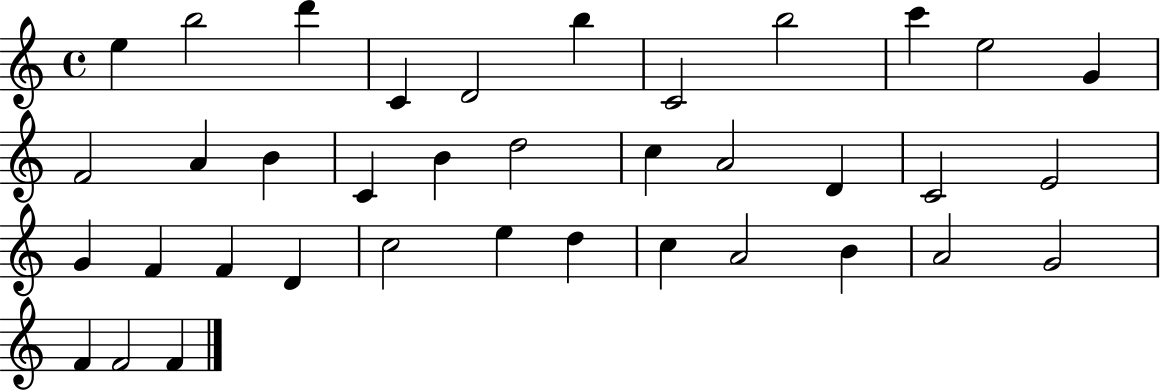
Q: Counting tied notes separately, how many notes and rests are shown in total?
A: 37